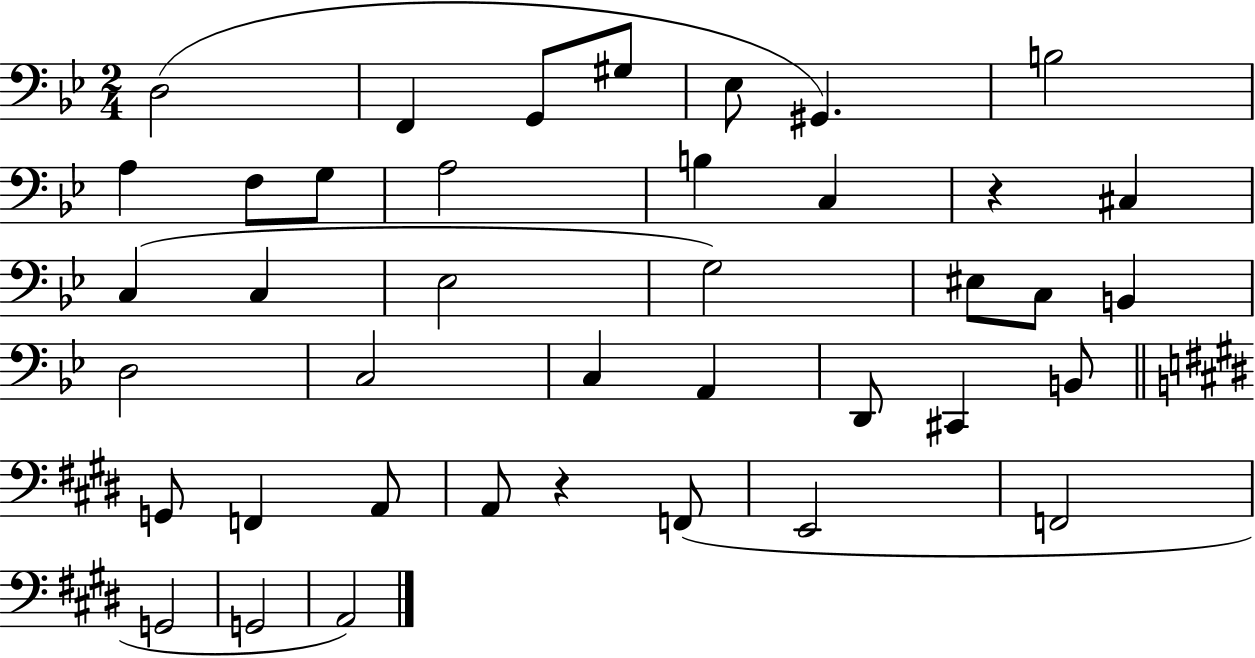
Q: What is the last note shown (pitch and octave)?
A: A2